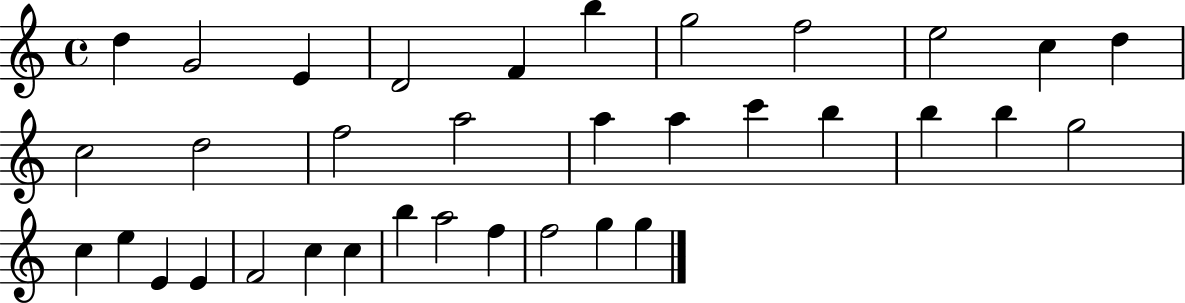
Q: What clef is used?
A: treble